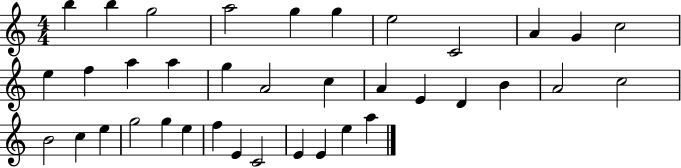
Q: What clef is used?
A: treble